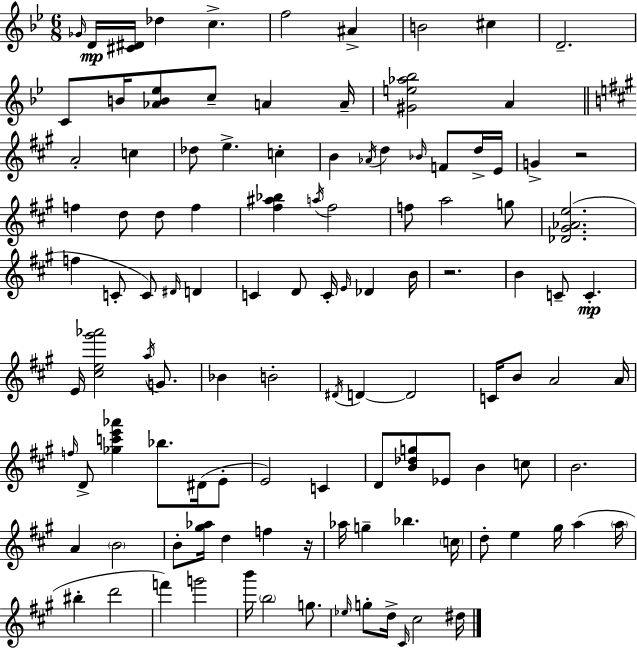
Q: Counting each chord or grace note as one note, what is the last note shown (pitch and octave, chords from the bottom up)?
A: D#5